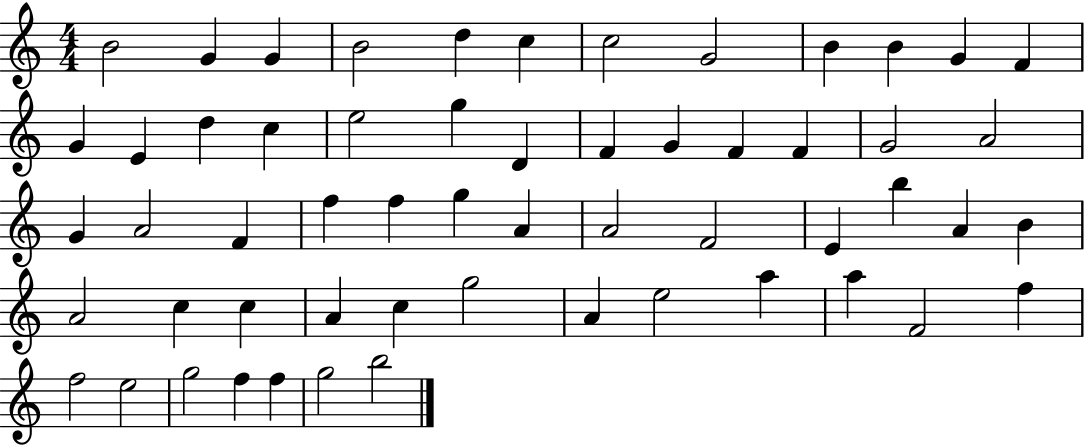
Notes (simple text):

B4/h G4/q G4/q B4/h D5/q C5/q C5/h G4/h B4/q B4/q G4/q F4/q G4/q E4/q D5/q C5/q E5/h G5/q D4/q F4/q G4/q F4/q F4/q G4/h A4/h G4/q A4/h F4/q F5/q F5/q G5/q A4/q A4/h F4/h E4/q B5/q A4/q B4/q A4/h C5/q C5/q A4/q C5/q G5/h A4/q E5/h A5/q A5/q F4/h F5/q F5/h E5/h G5/h F5/q F5/q G5/h B5/h